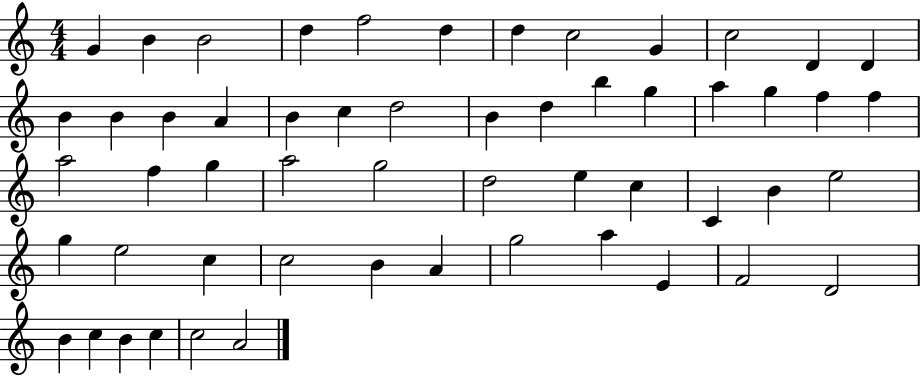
X:1
T:
M:4/4
L:1/8
K:C
G2 B2 B4 | d2 f4 d2 | d2 c4 G2 | c4 D2 D2 |
B2 B2 B2 A2 | B2 c2 d4 | B2 d2 b2 g2 | a2 g2 f2 f2 |
a4 f2 g2 | a4 g4 | d4 e2 c2 | C2 B2 e4 |
g2 e4 c2 | c4 B2 A2 | g4 a2 E2 | F4 D4 |
B2 c2 B2 c2 | c4 A4 |]